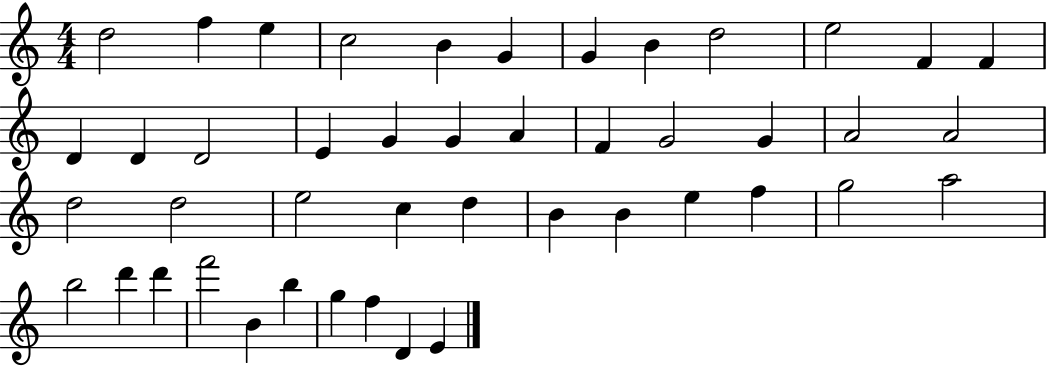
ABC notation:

X:1
T:
M:4/4
L:1/8
K:C
d4 f2 e2 | c4 B2 G2 | G2 B2 d4 | e4 F2 F2 |
D2 D2 D4 | E2 G2 G2 A2 | F2 G4 G2 | A4 A4 |
d4 d4 | e4 c2 d2 | B2 B2 e2 f2 | g4 a4 |
b4 d'2 d'2 | f'4 B2 b2 | g2 f2 D2 E2 |]